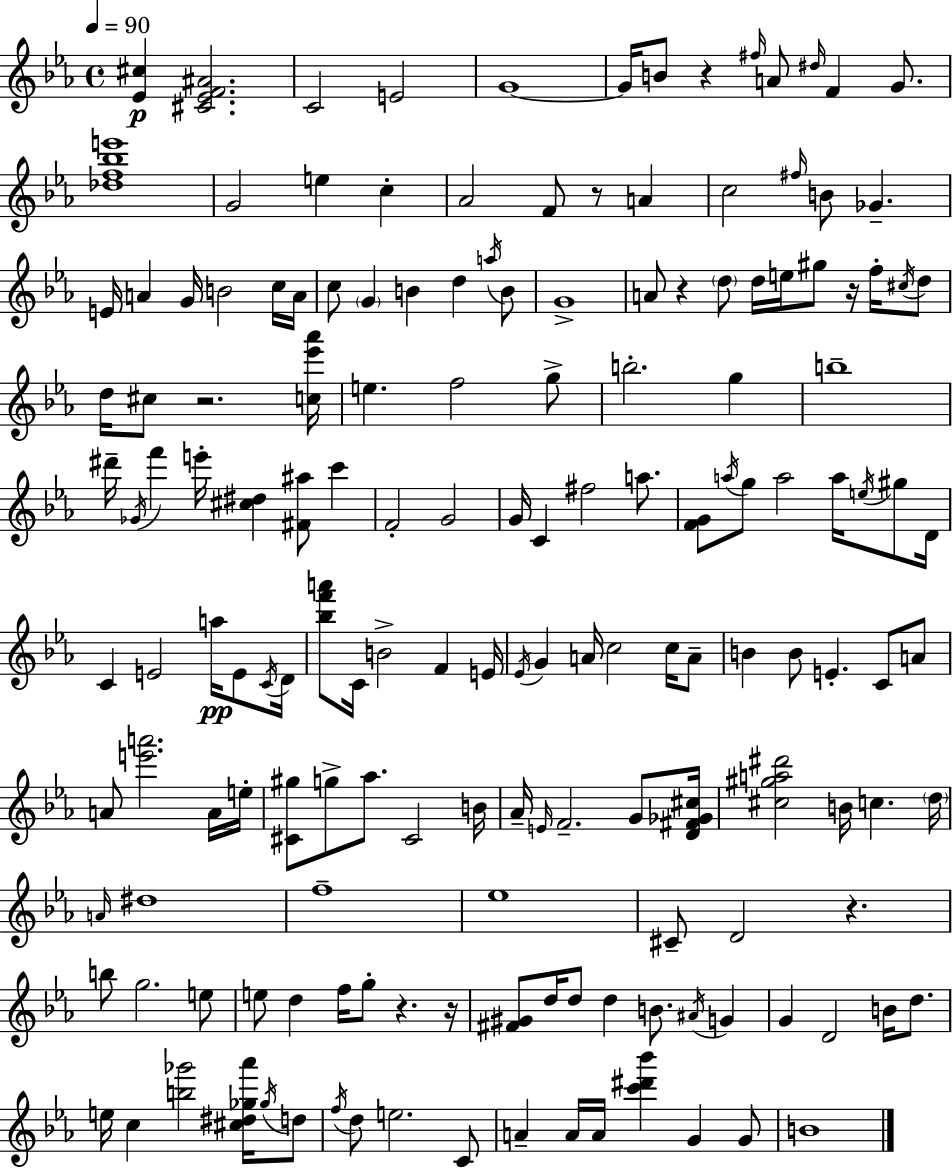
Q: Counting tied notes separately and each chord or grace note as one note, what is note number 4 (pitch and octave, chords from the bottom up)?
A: E4